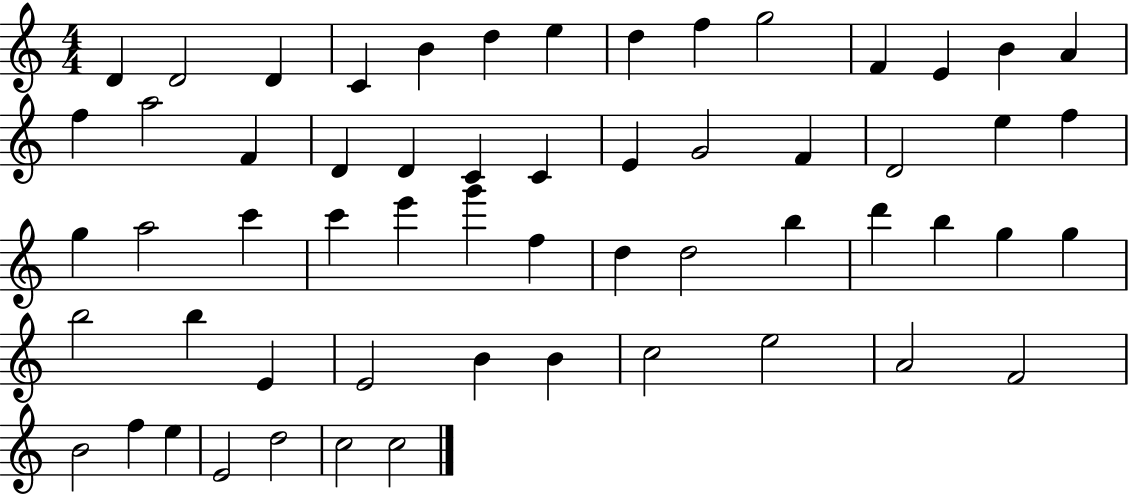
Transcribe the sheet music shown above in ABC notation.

X:1
T:
M:4/4
L:1/8
K:C
D2 D4 D2 | C2 B2 d2 e2 | d2 f2 g4 | F2 E2 B2 A2 |
f2 a4 F2 | D2 D2 C2 C2 | E2 G4 F2 | D4 e2 f2 |
g2 a4 c'2 | c'2 e'2 g'2 f2 | d2 d4 b2 | d'2 b2 g2 g2 |
b4 b2 E2 | E4 B2 B2 | c4 e4 | A4 F4 |
B4 f2 e2 | E4 d4 | c4 c4 |]